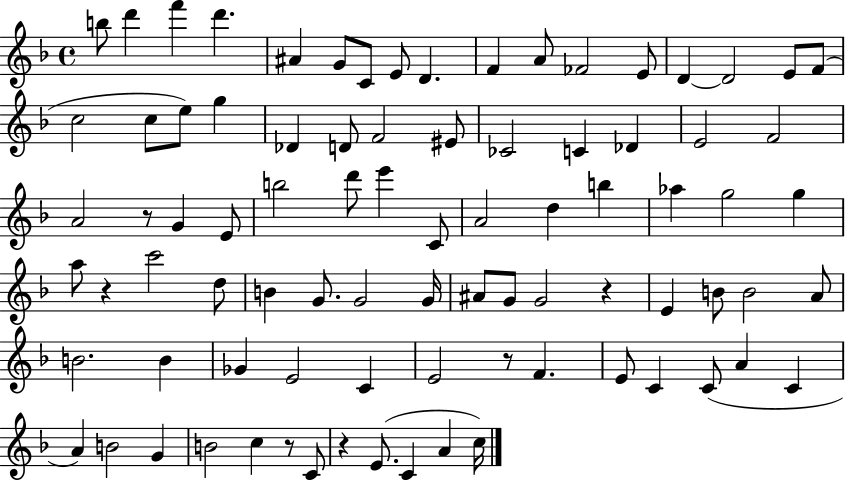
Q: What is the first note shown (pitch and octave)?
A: B5